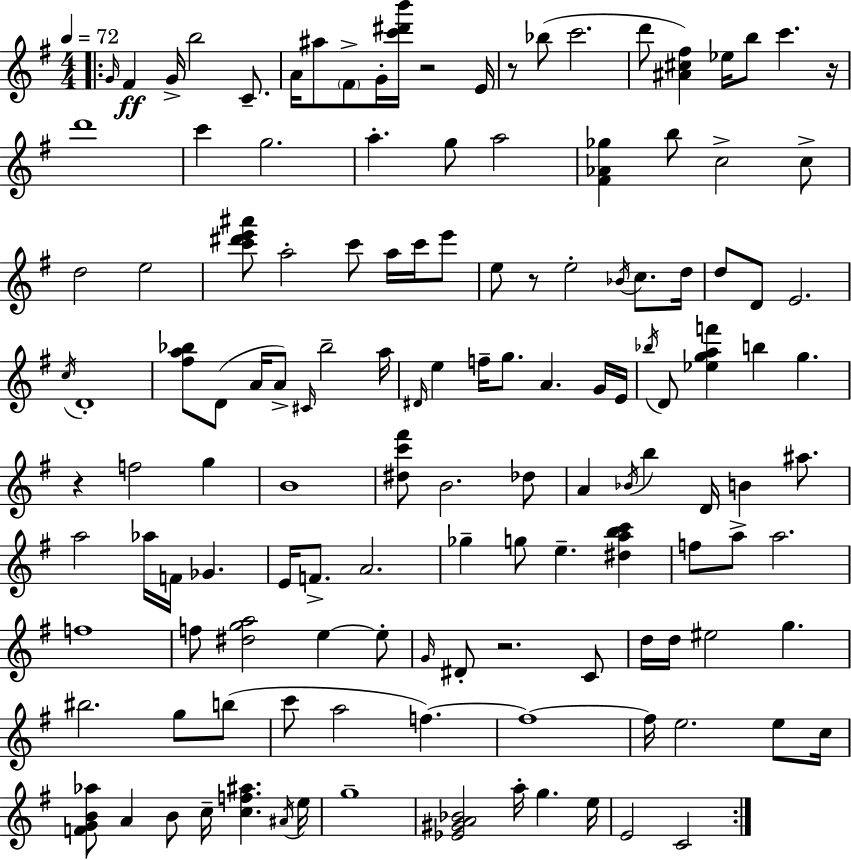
{
  \clef treble
  \numericTimeSignature
  \time 4/4
  \key e \minor
  \tempo 4 = 72
  \repeat volta 2 { \bar ".|:" \grace { g'16 }\ff fis'4 g'16-> b''2 c'8.-- | a'16 ais''8 \parenthesize fis'8-> g'16-. <c''' dis''' b'''>16 r2 e'16 | r8 bes''8( c'''2. | d'''8 <ais' cis'' fis''>4) ees''16 b''8 c'''4. r16 | \break d'''1 | c'''4 g''2. | a''4.-. g''8 a''2 | <fis' aes' ges''>4 b''8 c''2-> c''8-> | \break d''2 e''2 | <c''' dis''' e''' ais'''>8 a''2-. c'''8 a''16 c'''16 e'''8 | e''8 r8 e''2-. \acciaccatura { bes'16 } c''8. d''16 | d''8 d'8 e'2. | \break \acciaccatura { c''16 } d'1-. | <fis'' a'' bes''>8 d'8( a'16 a'8->) \grace { cis'16 } bes''2-- a''16 | \grace { dis'16 } e''4 f''16-- g''8. a'4. g'16 e'16 | \acciaccatura { bes''16 } d'8 <ees'' g'' a'' f'''>4 b''4 g''4. | \break r4 f''2 g''4 | b'1 | <dis'' c''' fis'''>8 b'2. des''8 | a'4 \acciaccatura { bes'16 } b''4 d'16 b'4 ais''8. | \break a''2 aes''16 f'16 ges'4. | e'16 f'8.-> a'2. | ges''4-- g''8 e''4.-- <dis'' a'' b'' c'''>4 | f''8 a''8-> a''2. | \break f''1 | f''8 <dis'' g'' a''>2 e''4~ e''8-. | \grace { g'16 } dis'8-. r2. c'8 | d''16 d''16 eis''2 g''4. | \break bis''2. g''8 b''8( | c'''8 a''2 f''4.~) | f''1~ | f''16 e''2. e''8 c''16 | \break <f' g' b' aes''>8 a'4 b'8 c''16-- <c'' f'' ais''>4. \acciaccatura { ais'16 } e''16 | g''1-- | <ees' gis' a' bes'>2 a''16-. g''4. e''16 | e'2 c'2 | \break }
}